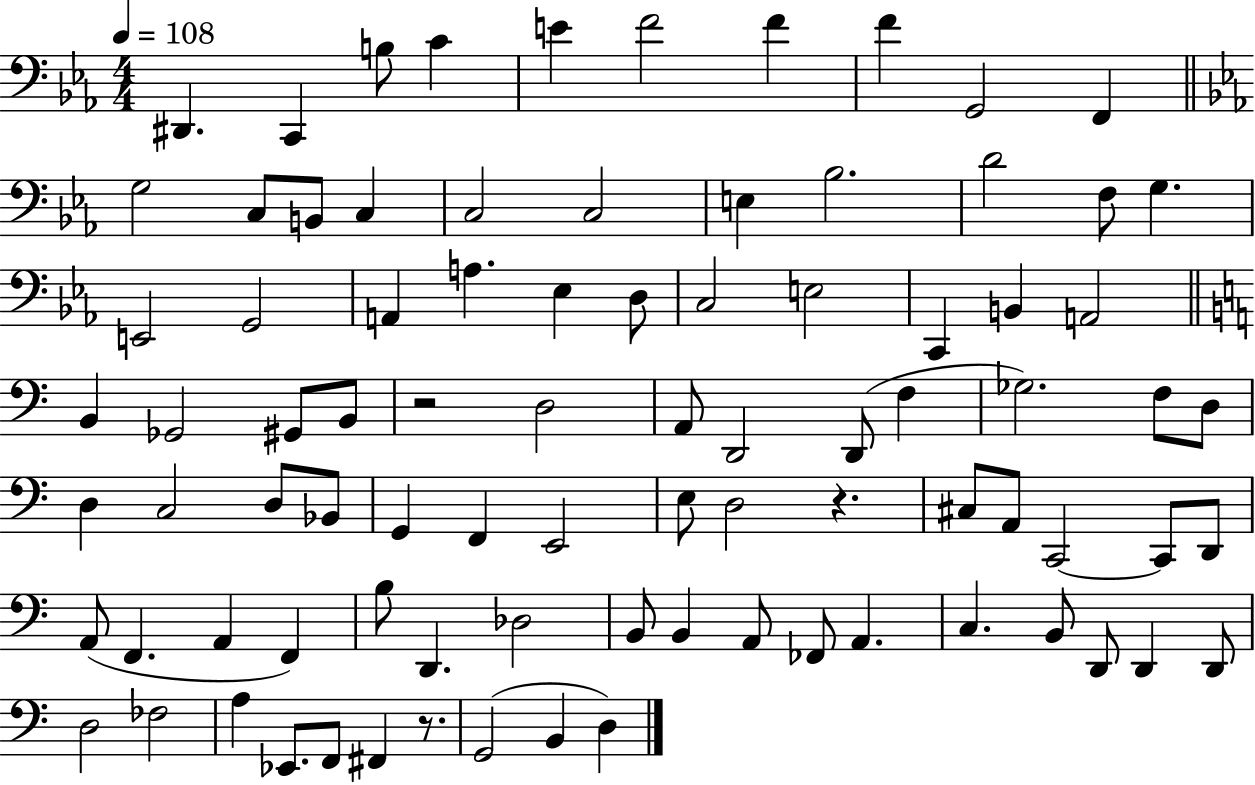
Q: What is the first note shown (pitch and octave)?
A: D#2